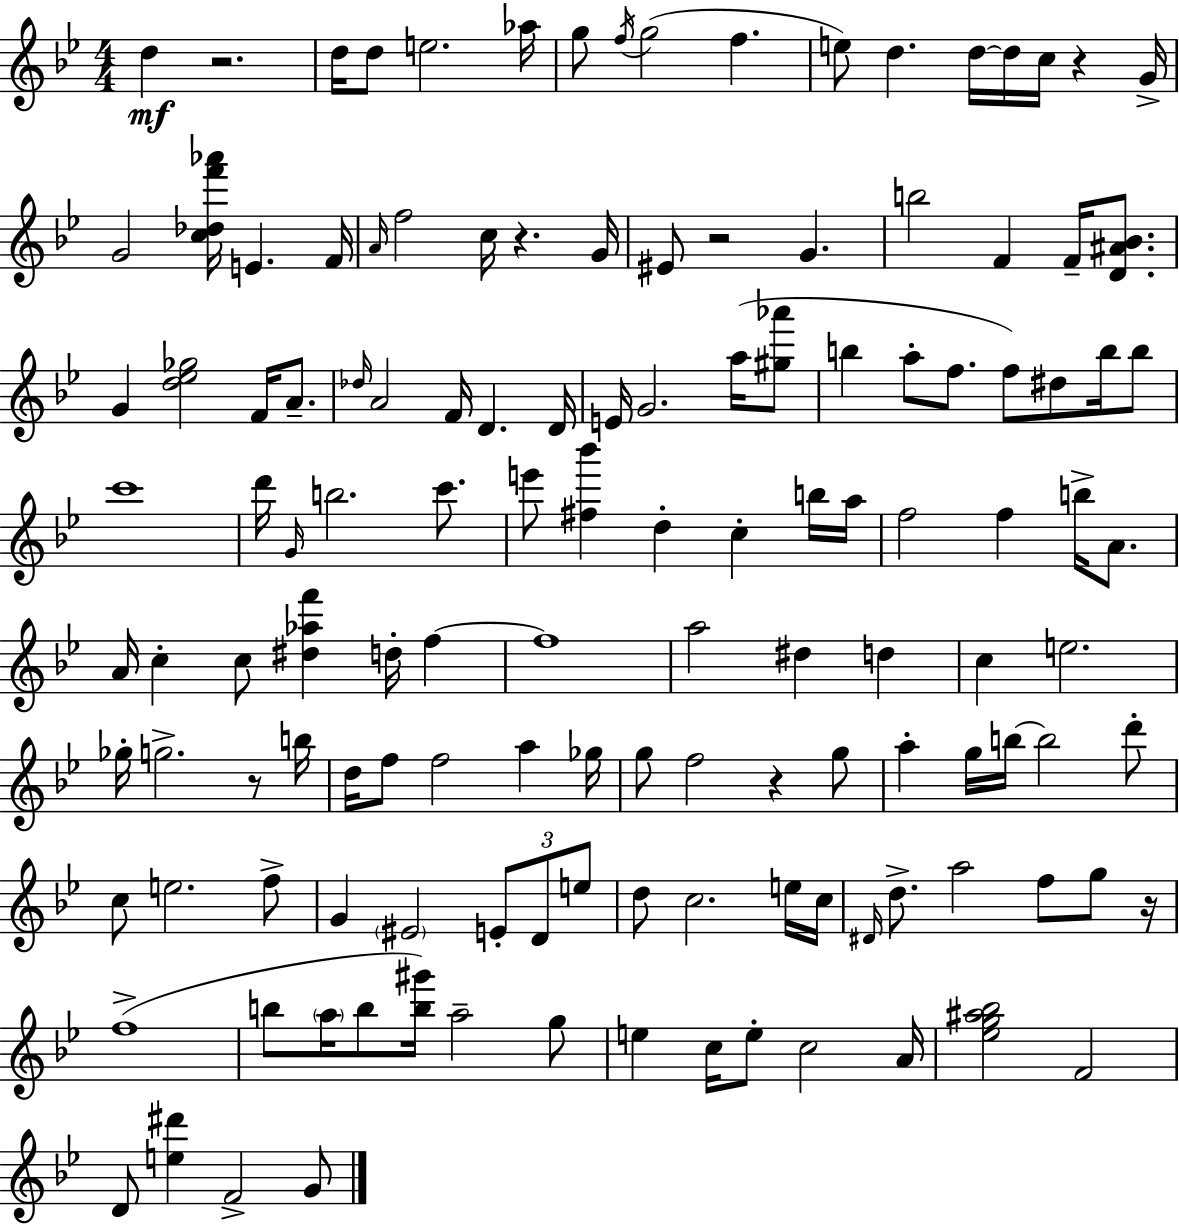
D5/q R/h. D5/s D5/e E5/h. Ab5/s G5/e {F5/s} G5/h F5/q. E5/e D5/q. D5/s D5/s C5/s R/q G4/s G4/h [C5,Db5,F6,Ab6]/s E4/q. F4/s {A4/s} F5/h C5/s R/q. G4/s E#4/e R/h G4/q. B5/h F4/q F4/s [D4,A#4,Bb4]/e. G4/q [D5,Eb5,Gb5]/h F4/s A4/e. {Db5/s} A4/h F4/s D4/q. D4/s E4/s G4/h. A5/s [G#5,Ab6]/e B5/q A5/e F5/e. F5/e D#5/e B5/s B5/e C6/w D6/s {G4/s} B5/h. C6/e. E6/e [F#5,Bb6]/q D5/q C5/q B5/s A5/s F5/h F5/q B5/s A4/e. A4/s C5/q C5/e [D#5,Ab5,F6]/q D5/s F5/q F5/w A5/h D#5/q D5/q C5/q E5/h. Gb5/s G5/h. R/e B5/s D5/s F5/e F5/h A5/q Gb5/s G5/e F5/h R/q G5/e A5/q G5/s B5/s B5/h D6/e C5/e E5/h. F5/e G4/q E#4/h 3(E4/e D4/e E5/e) D5/e C5/h. E5/s C5/s {D#4/s} D5/e. A5/h F5/e G5/e R/s F5/w B5/e A5/s B5/e [B5,G#6]/s A5/h G5/e E5/q C5/s E5/e C5/h A4/s [Eb5,G5,A#5,Bb5]/h F4/h D4/e [E5,D#6]/q F4/h G4/e